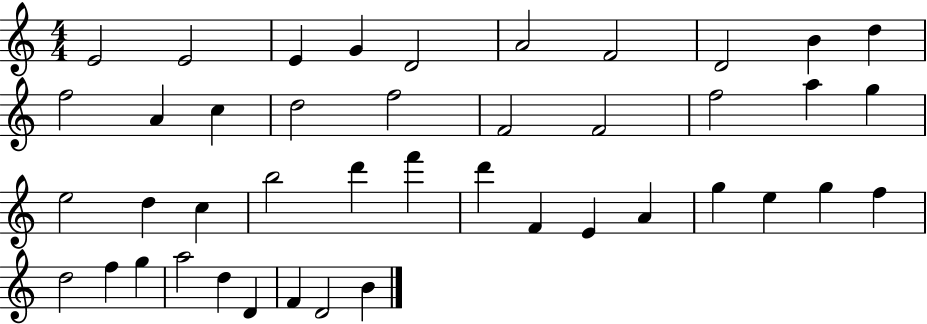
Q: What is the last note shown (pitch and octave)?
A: B4